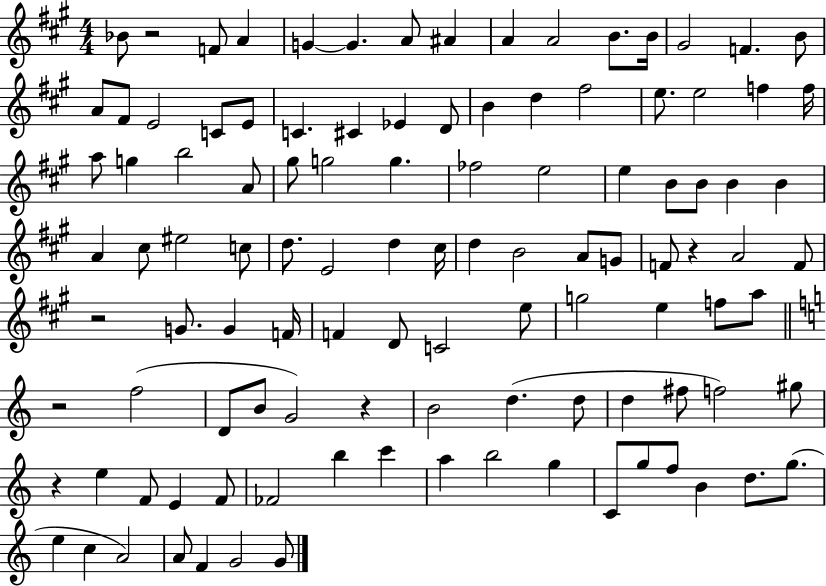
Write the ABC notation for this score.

X:1
T:
M:4/4
L:1/8
K:A
_B z4 =F A2 | =G2- =G3 A ^A2 | A2 A4 B3/2 B/2 | G4 =F3 B |
A F E4 =C E | =C3 ^C2 _E2 D | B2 d2 f4 | e3/2 e4 =f2 =f/2 |
a =g2 b4 A | g =g4 =g3 | _f4 e4 | e2 B B B2 B2 |
A2 c ^e4 =c | d3/2 E4 d2 c/2 | d2 B4 A =G | =F z2 A4 =F |
z4 =G3/2 =G2 =F/2 | =F2 D =C4 e | =g4 e2 =f a ||
K:Am
z4 (f4 | D B G4) z2 | B4 (d3 d | d2 ^f =f4) ^g |
z2 e2 F E2 F | _F4 b2 c'2 | a2 b4 g2 | C g f B2 d3/2 (g3/2 |
e2 c2 A4) | A F2 G4 G |]